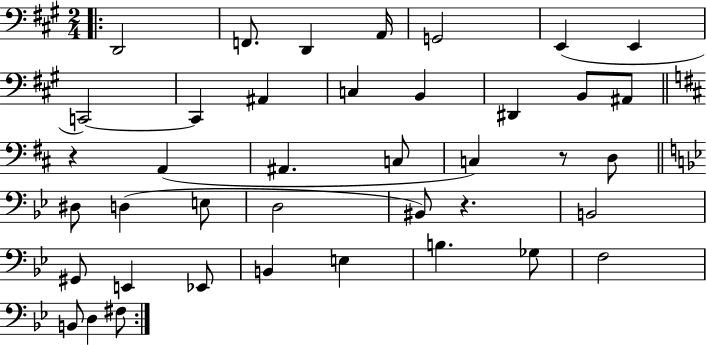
D2/h F2/e. D2/q A2/s G2/h E2/q E2/q C2/h C2/q A#2/q C3/q B2/q D#2/q B2/e A#2/e R/q A2/q A#2/q. C3/e C3/q R/e D3/e D#3/e D3/q E3/e D3/h B#2/e R/q. B2/h G#2/e E2/q Eb2/e B2/q E3/q B3/q. Gb3/e F3/h B2/e D3/q F#3/e